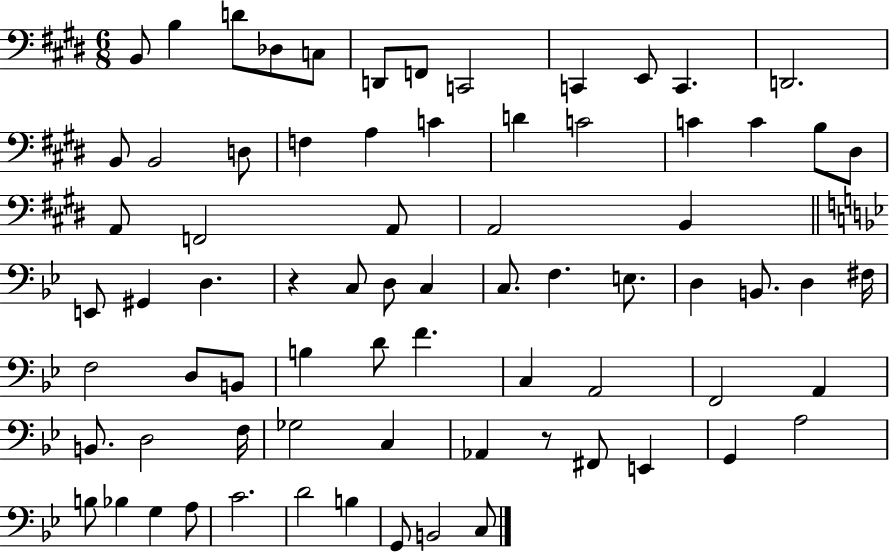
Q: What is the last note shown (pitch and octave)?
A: C3